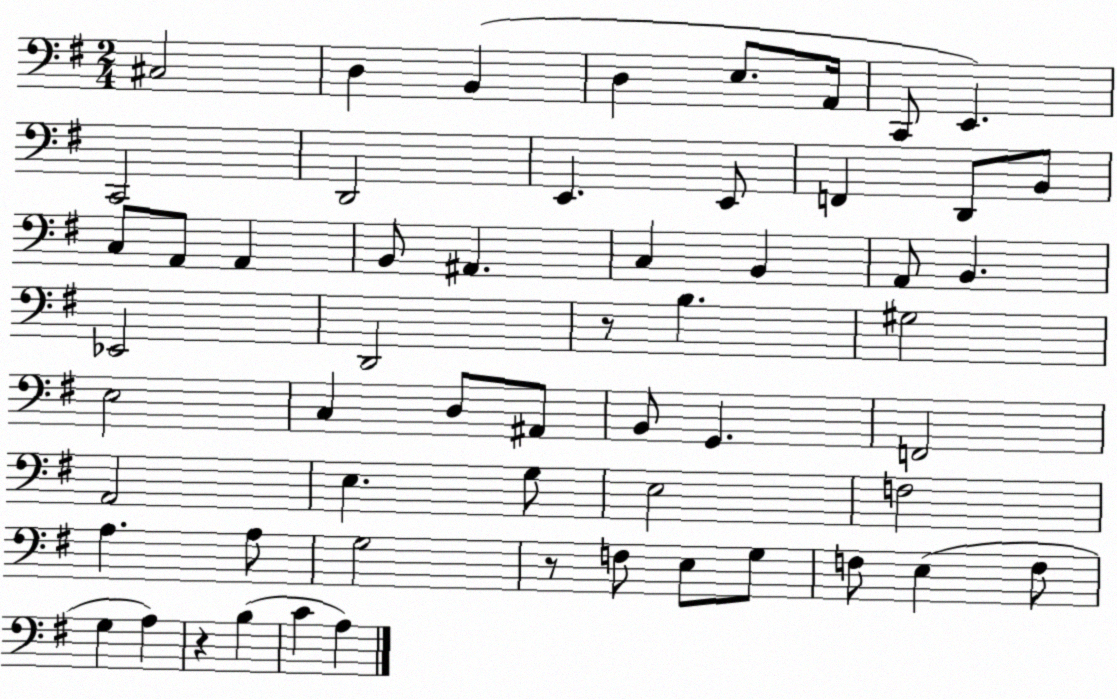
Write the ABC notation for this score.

X:1
T:
M:2/4
L:1/8
K:G clef=bass
^C,4 | D,2 (B,,2 | D,2 E,3/2 A,,/2 | C,, E,,3) |
C,,4 | D,,4 | E,,3 E,, | =F,,2 D,, B,, |
C, A,, A,,2 | B,, ^A,,3 | C,2 B,,2 | A,, B,,3 |
_E,,4 | D,,4 | z B,3 | ^G,4 |
E,4 | C,2 D, ^A,, | B,, G,,3 | =F,,4 |
A,,4 | E,3 G, | E,4 | =F,4 |
A,3 A, | G,4 | z =F, E, G, | =F, (E,2 =F, |
G,2 A,2) | z2 (B,2 | C2 A,2) |]